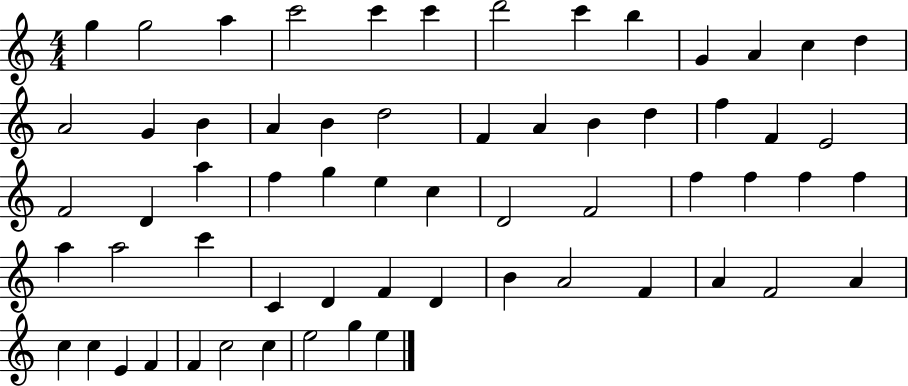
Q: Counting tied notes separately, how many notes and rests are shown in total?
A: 62